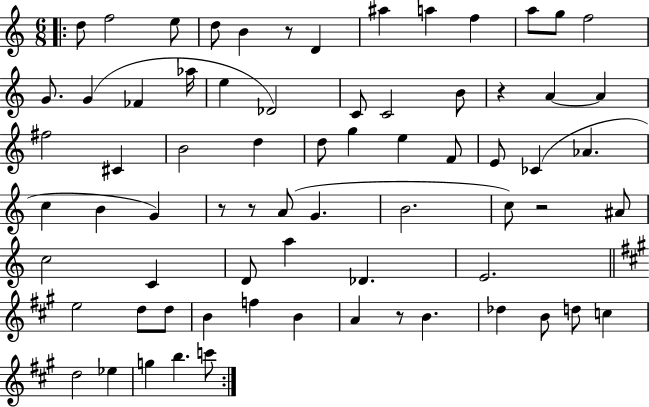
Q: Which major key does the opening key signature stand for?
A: C major